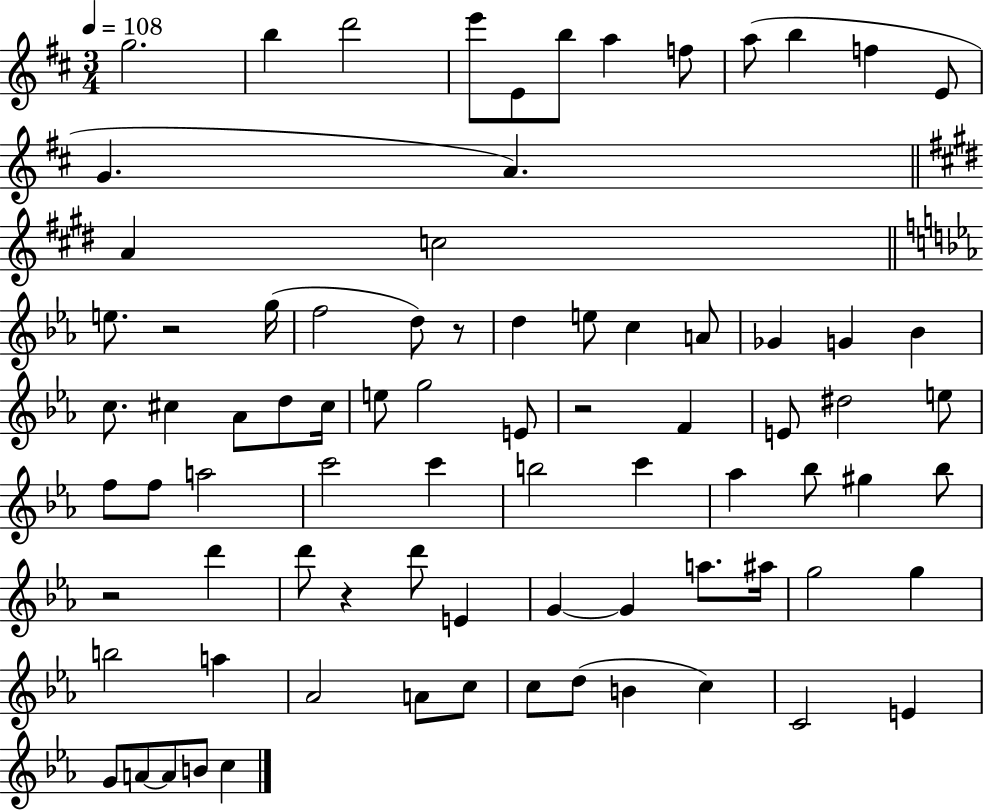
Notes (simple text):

G5/h. B5/q D6/h E6/e E4/e B5/e A5/q F5/e A5/e B5/q F5/q E4/e G4/q. A4/q. A4/q C5/h E5/e. R/h G5/s F5/h D5/e R/e D5/q E5/e C5/q A4/e Gb4/q G4/q Bb4/q C5/e. C#5/q Ab4/e D5/e C#5/s E5/e G5/h E4/e R/h F4/q E4/e D#5/h E5/e F5/e F5/e A5/h C6/h C6/q B5/h C6/q Ab5/q Bb5/e G#5/q Bb5/e R/h D6/q D6/e R/q D6/e E4/q G4/q G4/q A5/e. A#5/s G5/h G5/q B5/h A5/q Ab4/h A4/e C5/e C5/e D5/e B4/q C5/q C4/h E4/q G4/e A4/e A4/e B4/e C5/q